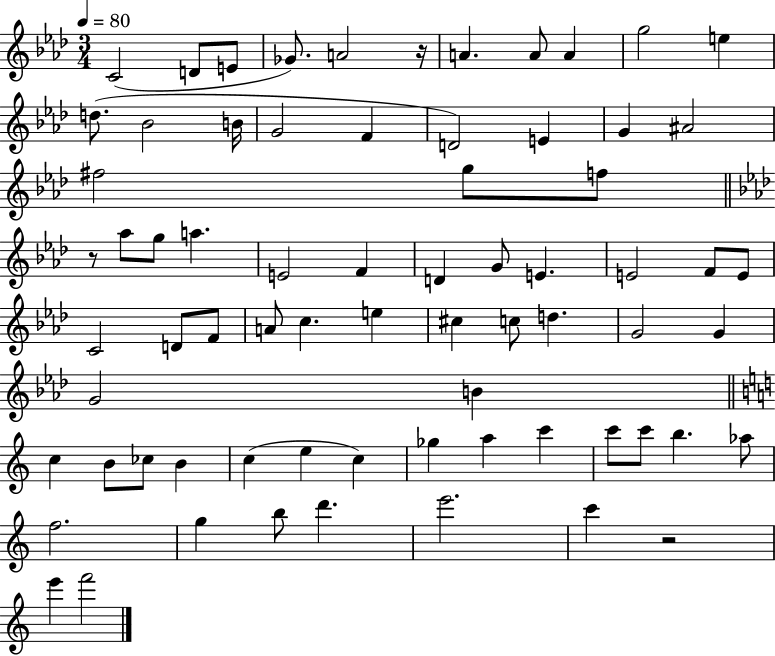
{
  \clef treble
  \numericTimeSignature
  \time 3/4
  \key aes \major
  \tempo 4 = 80
  c'2( d'8 e'8 | ges'8.) a'2 r16 | a'4. a'8 a'4 | g''2 e''4 | \break d''8.( bes'2 b'16 | g'2 f'4 | d'2) e'4 | g'4 ais'2 | \break fis''2 g''8 f''8 | \bar "||" \break \key aes \major r8 aes''8 g''8 a''4. | e'2 f'4 | d'4 g'8 e'4. | e'2 f'8 e'8 | \break c'2 d'8 f'8 | a'8 c''4. e''4 | cis''4 c''8 d''4. | g'2 g'4 | \break g'2 b'4 | \bar "||" \break \key a \minor c''4 b'8 ces''8 b'4 | c''4( e''4 c''4) | ges''4 a''4 c'''4 | c'''8 c'''8 b''4. aes''8 | \break f''2. | g''4 b''8 d'''4. | e'''2. | c'''4 r2 | \break e'''4 f'''2 | \bar "|."
}